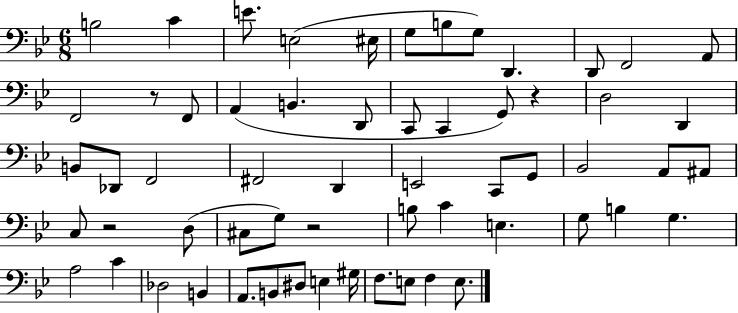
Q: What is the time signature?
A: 6/8